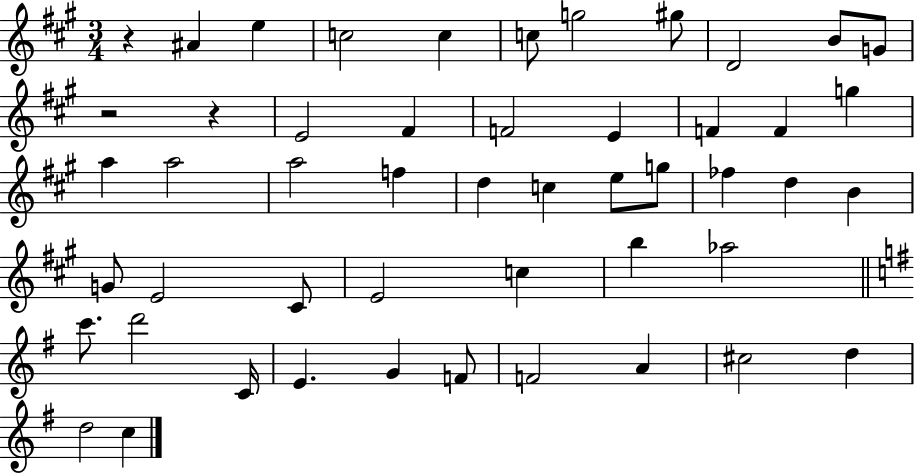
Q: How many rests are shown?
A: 3